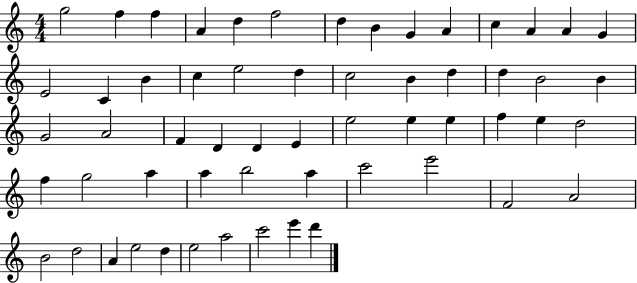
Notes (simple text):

G5/h F5/q F5/q A4/q D5/q F5/h D5/q B4/q G4/q A4/q C5/q A4/q A4/q G4/q E4/h C4/q B4/q C5/q E5/h D5/q C5/h B4/q D5/q D5/q B4/h B4/q G4/h A4/h F4/q D4/q D4/q E4/q E5/h E5/q E5/q F5/q E5/q D5/h F5/q G5/h A5/q A5/q B5/h A5/q C6/h E6/h F4/h A4/h B4/h D5/h A4/q E5/h D5/q E5/h A5/h C6/h E6/q D6/q